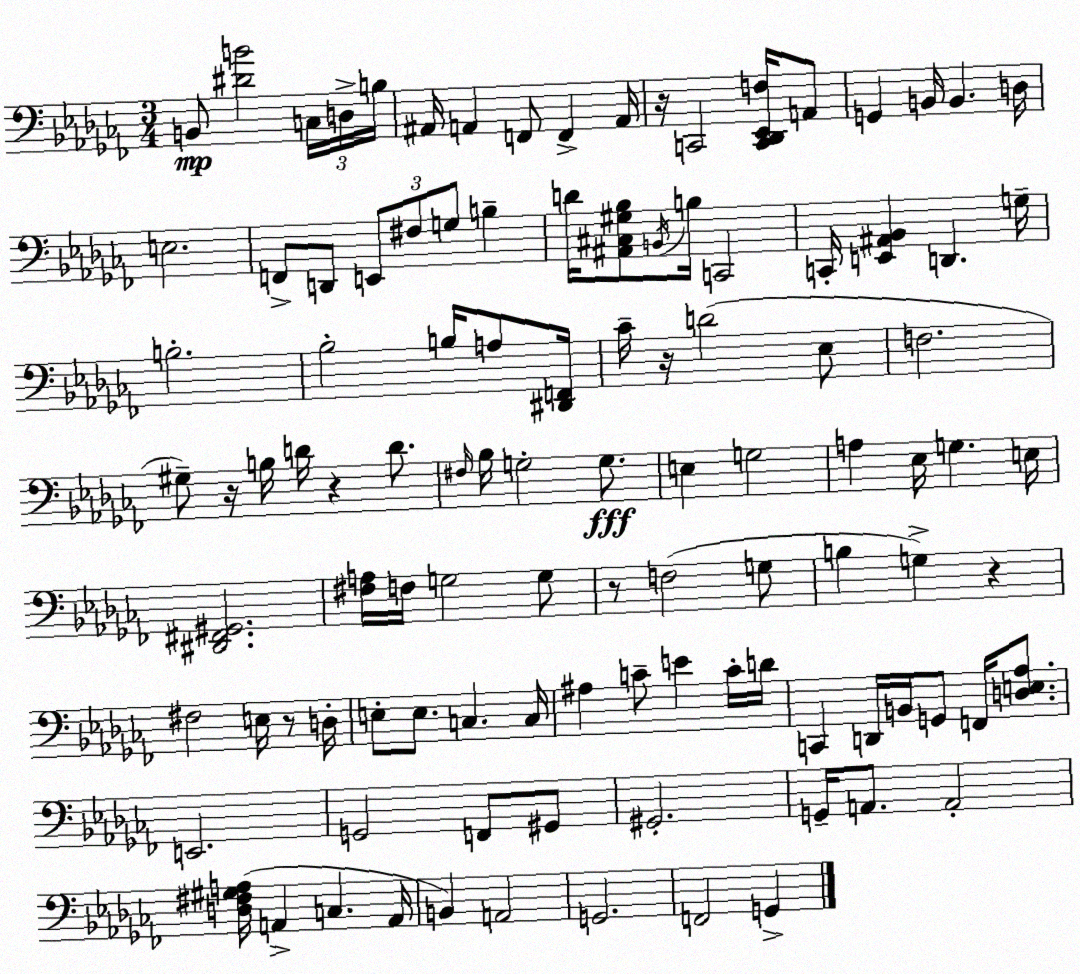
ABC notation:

X:1
T:
M:3/4
L:1/8
K:Abm clef=bass
!mp!=B,, [^D=B]4 (3=C,/2 !accent!=D,/2 =B,/2 | ^A,,/2 =A,,2 =F,, !accent!=F,,2 =A,,/2 | z/2 =C,,4 [=C,,D,,E,,=F,]/2 =A,, | =G,,2 =B,,/2 =B,,3 =D,/2 |
=E,6 | !accent!=F,, =D,, (3=E,, ^F, =G, !tenuto!=B,2 | =D/2 [^A,,^C,^G,B,] {/=B,,/2} =B,/2 =C,,4 | .=C,,/2 [=E,,^A,,B,,]2 =D,,3 !tenuto!=G,/2 |
.=B,6 | .B,4 =B,/2 =A, [^D,,=F,,]/2 | !tenuto!C/2 z/2 (=D4 E, | =F,6 |
!tenuto!^G,) z/2 =B,/2 =D/2 z2 =D3/2 | {^F,/2} B,/2 .=G,4 !fff!=G,3/2 | =E,2 =G,4 | =A,2 E,/2 =G,3 =E,/2 |
[^D,,^F,,^G,,]6 | [^F,=A,]/2 =F,/2 =G,4 =G, | z (=F,4 =G, | =B,2 !accent!=G,2) z2 |
^F,4 =E,/2 z .=D,/2 | .=E, =E,3/2 =C,3 =C,/2 | ^A,2 !tenuto!=C =E2 .=C/2 =D/2 | =C,,2 =D,,/2 =B,,/2 =G,, =F,,/2 [=D,=E,A,]3/2 |
=E,,6 | =G,,4 =F,, ^G,, | .^G,,6 | !tenuto!=G,,/2 =A,,3/2 .=A,,4 |
([=D,^F,^G,=A,]/2 !accent!=A,,2 =C,3 =A,,/2 | =B,,2) =A,,4 | =G,,6 | =F,,4 !accent!=G,,2 |]